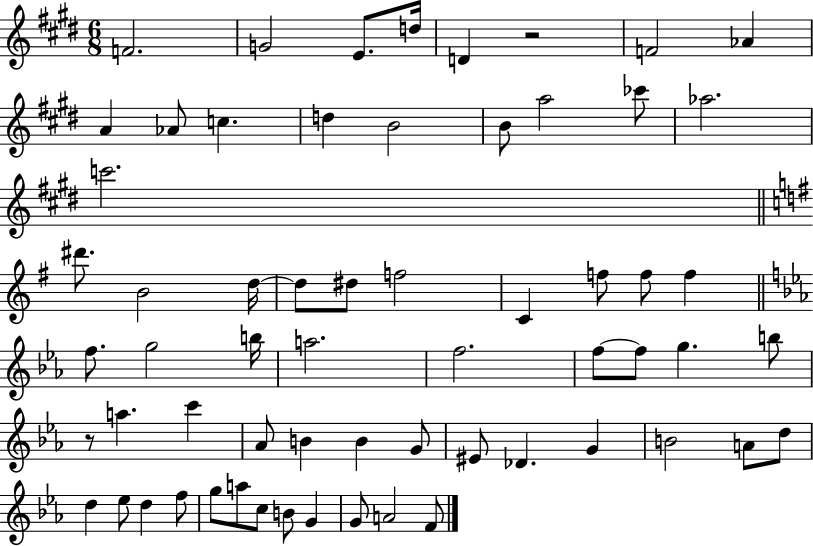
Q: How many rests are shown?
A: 2